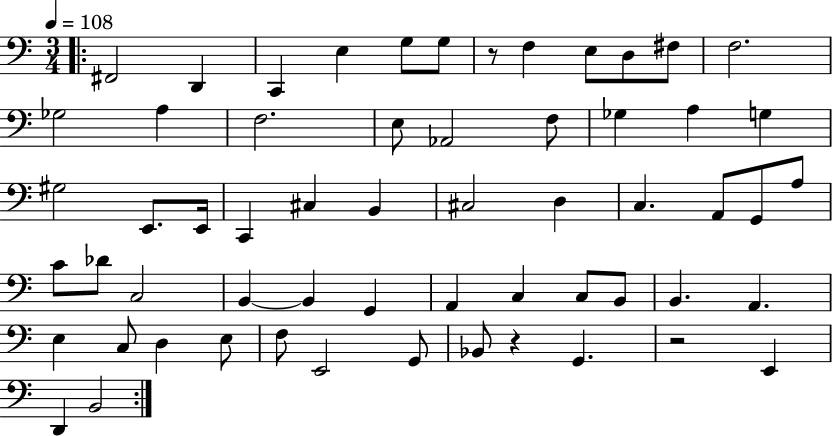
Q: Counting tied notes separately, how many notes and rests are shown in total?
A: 59